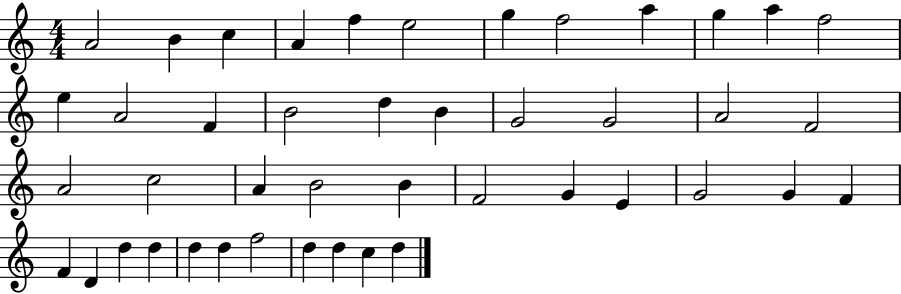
A4/h B4/q C5/q A4/q F5/q E5/h G5/q F5/h A5/q G5/q A5/q F5/h E5/q A4/h F4/q B4/h D5/q B4/q G4/h G4/h A4/h F4/h A4/h C5/h A4/q B4/h B4/q F4/h G4/q E4/q G4/h G4/q F4/q F4/q D4/q D5/q D5/q D5/q D5/q F5/h D5/q D5/q C5/q D5/q